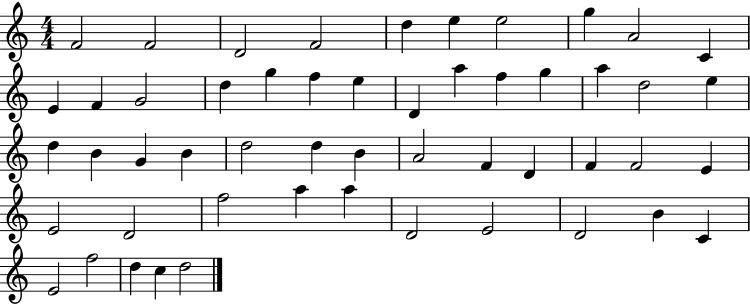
F4/h F4/h D4/h F4/h D5/q E5/q E5/h G5/q A4/h C4/q E4/q F4/q G4/h D5/q G5/q F5/q E5/q D4/q A5/q F5/q G5/q A5/q D5/h E5/q D5/q B4/q G4/q B4/q D5/h D5/q B4/q A4/h F4/q D4/q F4/q F4/h E4/q E4/h D4/h F5/h A5/q A5/q D4/h E4/h D4/h B4/q C4/q E4/h F5/h D5/q C5/q D5/h